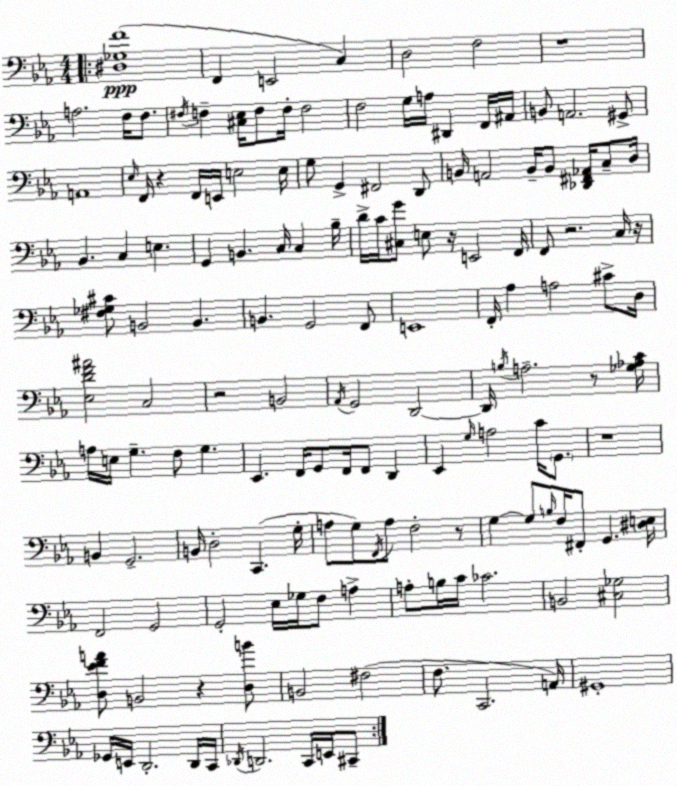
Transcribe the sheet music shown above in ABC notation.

X:1
T:
M:4/4
L:1/8
K:Eb clef=bass
|: (!ppp![^D,_G,F]8 | F,,2 =E,,4 C,2) | D,4 F,4 | z8 |
=A,6 F,/2 F,3/2 | {/^F,/2} !tenuto!=F,2 [^C,E,]/2 =F, .=F,/2 =F,4 | F,4 G,/2 =A,/2 ^D,,2 F,,/2 ^A,,/2 | =B,, =A,,6 !accent!^G,, |
=A,,8 | {E,/2} F,,/2 z2 F,,/2 =E,,/2 =E,4 =E,/2 | G, !accent!G,,2 ^F,,4 D,, | =B,,/2 =A,,4 !tenuto!=B,,/2 =B,, [_D,,^F,,_A,,]/2 !tenuto!C, =D,/2 |
B,,3 C,2 =E,3 | G,,2 =B,,3 C,/2 C,2 !tenuto!_B,/2 | !accent!D/2 C/2 [^C,G] =E, z/2 =E,,4 F,,/2 | F,, z6 C,/2 z/2 |
[^F,_G,^C] =B,,4 =B,,3 | =B,,3 G,,4 F,, | =E,,8 | .F,,/2 A,2 =A,4 !accent!^C D,/2 |
[E,DF^A]4 C,4 | z4 =B,,4 | {/A,,/2} G,,4 D,,4- | D,,/2 {/=B,/2} !tenuto!=A,6 z [_G,_A,C]/2 |
=A,/2 =E,/2 !tenuto!G,3 F, G,3 | E,,3 F,,/2 G,, F,,/2 F,, D,,2 | E,,2 {G,/2} =A,4 C/2 G,,3/2 | z8 |
=B,,2 !tenuto!G,,6 | =B,,/2 .D,4 (C,,3 .G,/2 | =A, G,) {/F,,/2} =A, .F,4 z | G,2- G, {=B,/2} F,/2 .^F,, G,,3 [^D,=E,]/2 |
F,,4 G,,4 | .G,,4 E,/2 _G,/2 F, !accent!=A,2 | .=A, =B,/2 C/2 _C6 | =B,,4 [^C,_G,]4 |
[D,EF=A] =B,,4 z2 [D,=B] | =B,,4 (^F,4 | F,3/2 C,,6 =A,,/2) | .^G,,8 |
_G,,/2 =E,,/2 .D,,6 D,,/2 C,,/2 | {/_D,,/2} =D,,6 C,,/2 =E,,/2 !tenuto!^C,, :|